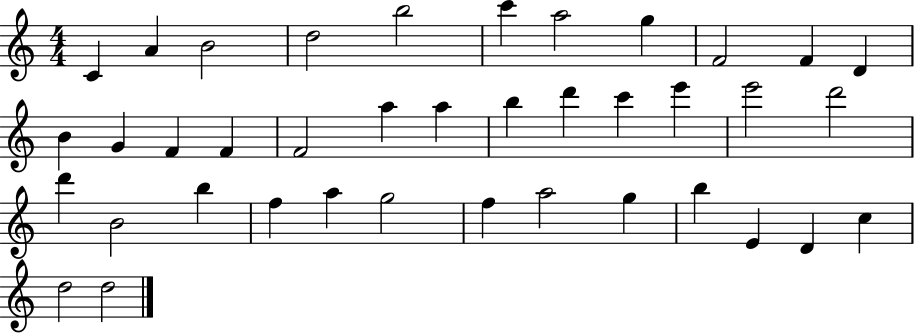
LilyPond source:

{
  \clef treble
  \numericTimeSignature
  \time 4/4
  \key c \major
  c'4 a'4 b'2 | d''2 b''2 | c'''4 a''2 g''4 | f'2 f'4 d'4 | \break b'4 g'4 f'4 f'4 | f'2 a''4 a''4 | b''4 d'''4 c'''4 e'''4 | e'''2 d'''2 | \break d'''4 b'2 b''4 | f''4 a''4 g''2 | f''4 a''2 g''4 | b''4 e'4 d'4 c''4 | \break d''2 d''2 | \bar "|."
}